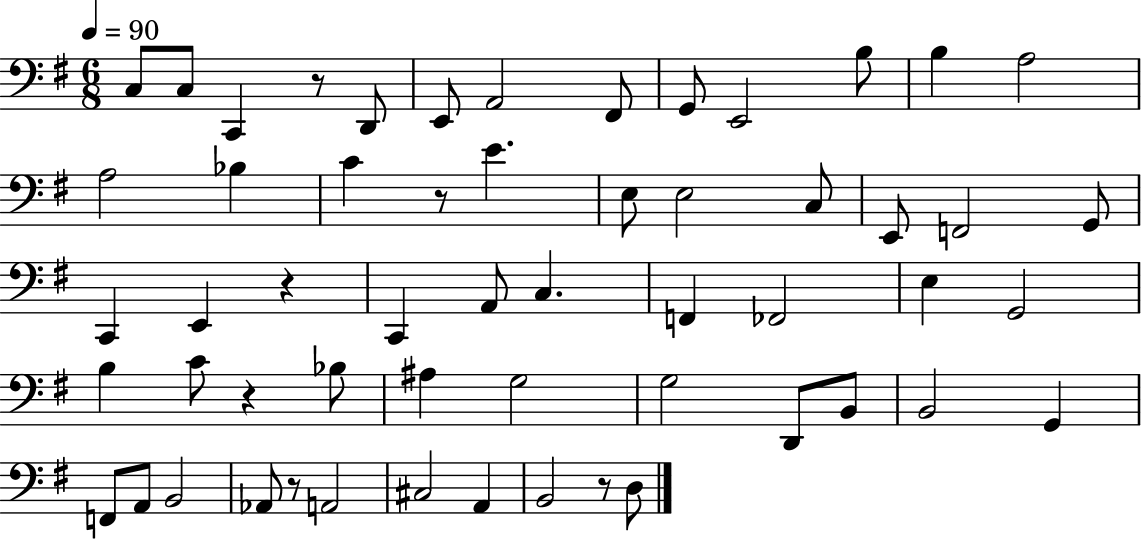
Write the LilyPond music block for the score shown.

{
  \clef bass
  \numericTimeSignature
  \time 6/8
  \key g \major
  \tempo 4 = 90
  c8 c8 c,4 r8 d,8 | e,8 a,2 fis,8 | g,8 e,2 b8 | b4 a2 | \break a2 bes4 | c'4 r8 e'4. | e8 e2 c8 | e,8 f,2 g,8 | \break c,4 e,4 r4 | c,4 a,8 c4. | f,4 fes,2 | e4 g,2 | \break b4 c'8 r4 bes8 | ais4 g2 | g2 d,8 b,8 | b,2 g,4 | \break f,8 a,8 b,2 | aes,8 r8 a,2 | cis2 a,4 | b,2 r8 d8 | \break \bar "|."
}